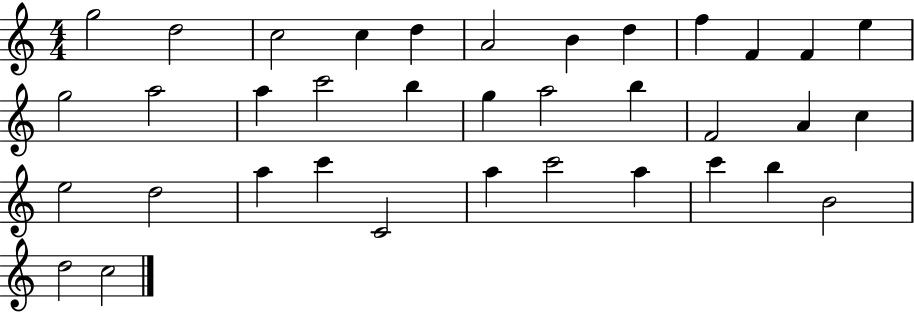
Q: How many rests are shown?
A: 0